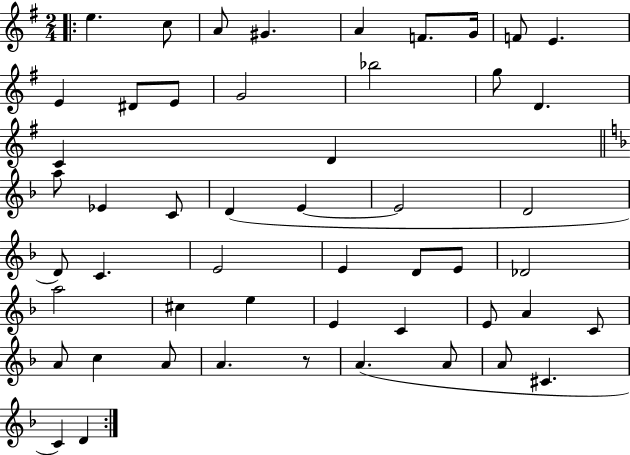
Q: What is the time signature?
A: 2/4